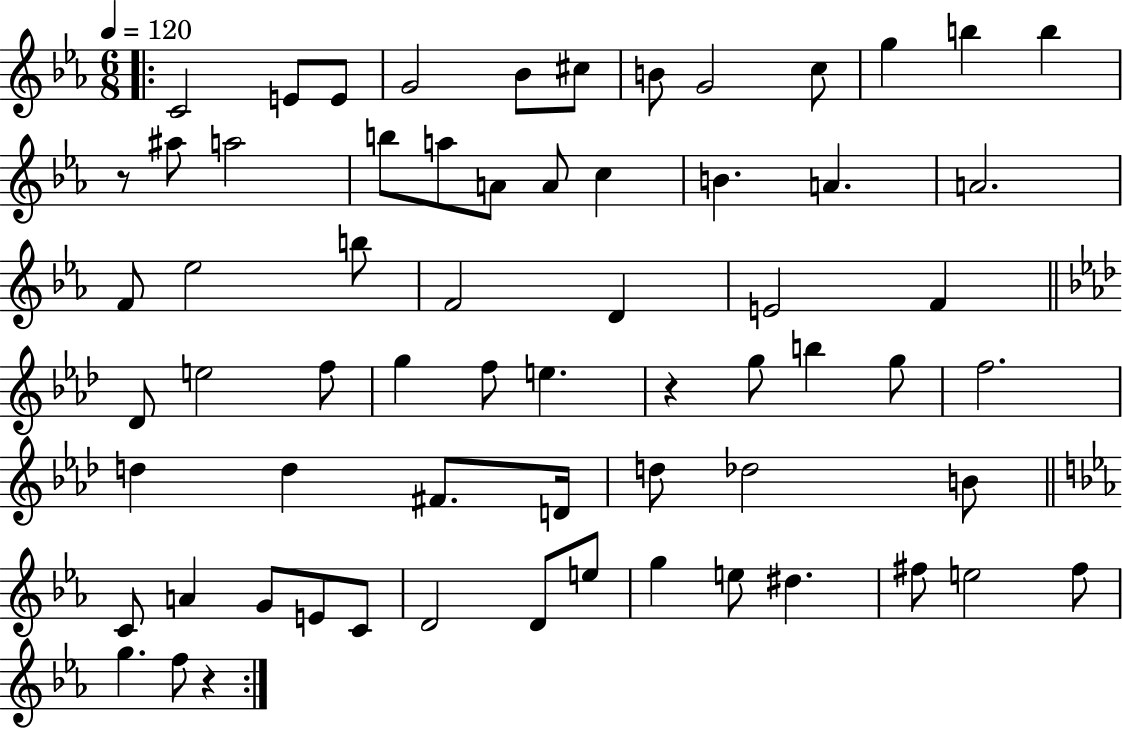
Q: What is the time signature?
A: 6/8